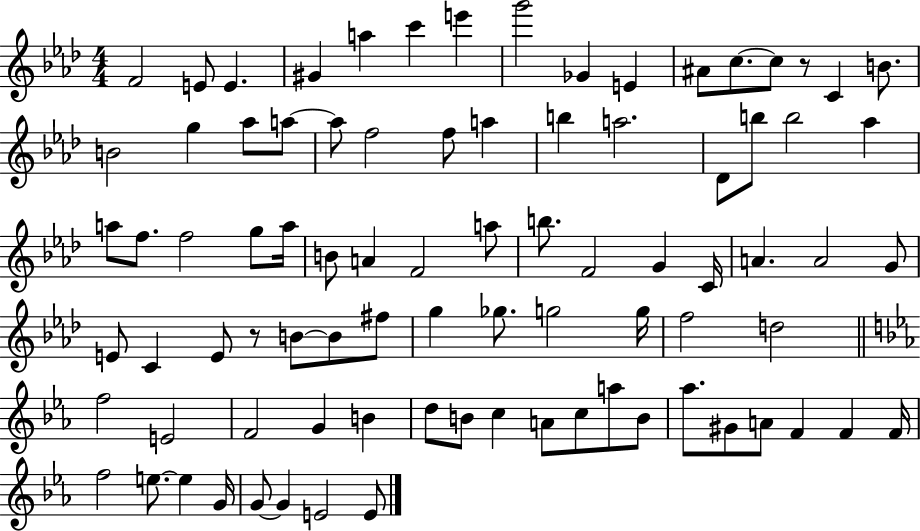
X:1
T:
M:4/4
L:1/8
K:Ab
F4 =E =E3 | ^G2 =a2 c'2 =e'2 | g'4 _G2 =E2 | ^A c3/2- c z C2 =B3/2 |
=B4 g2 a =a- | =a f4 f =a2 | =b2 =a6 | D =b =b4 a2 |
=a f3/2 f4 g =a/2 | =B =A2 F4 =a | =b3/2 F4 G2 C/2 | =A3 =A4 G |
=E C2 =E z =B- =B ^f | g2 _g3/2 =g4 =g/2 | f4 =d4 ||
K:Eb
f4 =E4 | F4 G2 =B2 | d =B c2 =A c =a =B | a3/2 ^G =A F2 F2 F/2 |
f4 =e3/2- =e2 G/2 | G- G2 =E4 =E |]